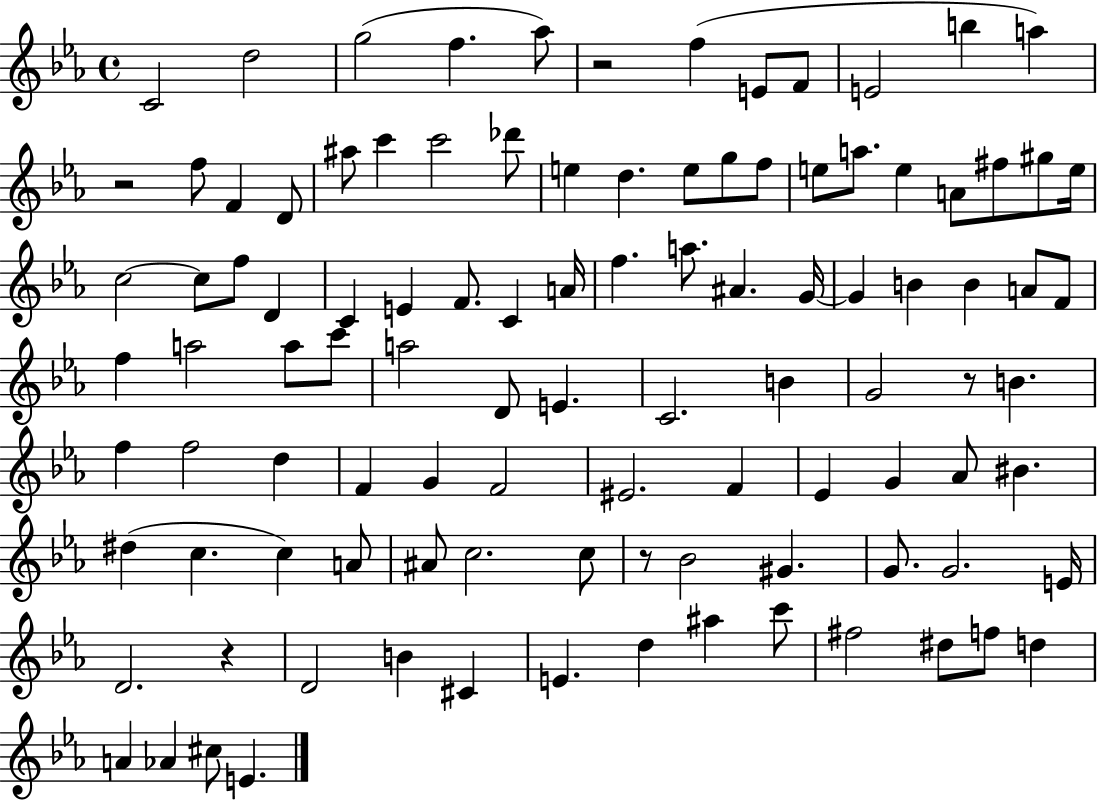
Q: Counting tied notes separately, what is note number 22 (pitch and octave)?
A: G5